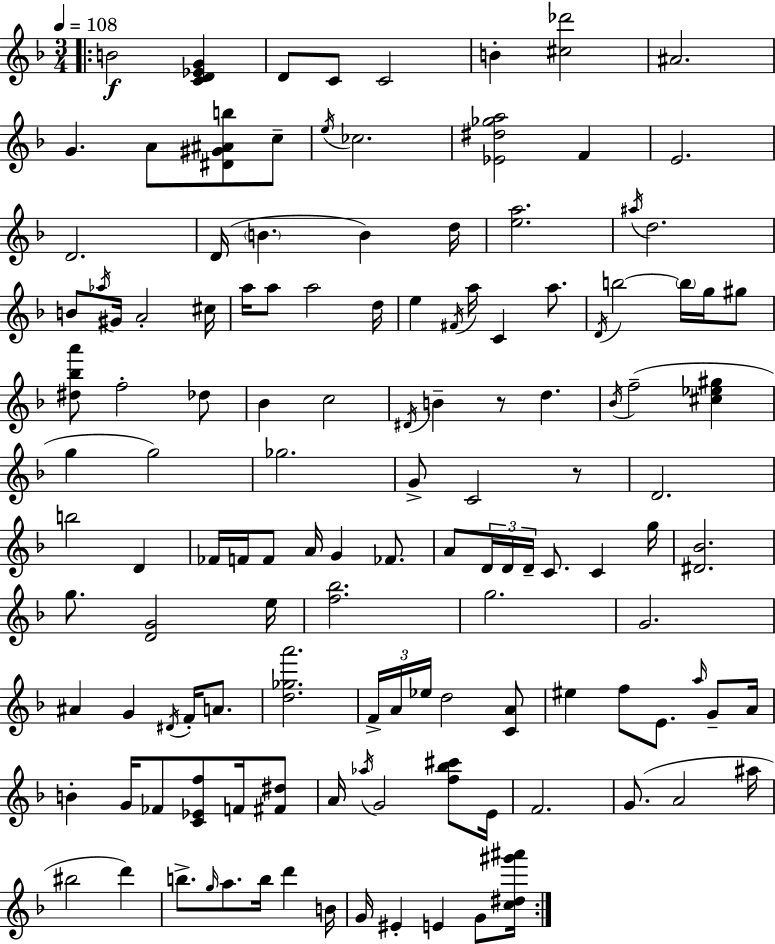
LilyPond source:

{
  \clef treble
  \numericTimeSignature
  \time 3/4
  \key d \minor
  \tempo 4 = 108
  \repeat volta 2 { \bar ".|:" b'2\f <c' d' ees' g'>4 | d'8 c'8 c'2 | b'4-. <cis'' des'''>2 | ais'2. | \break g'4. a'8 <dis' gis' ais' b''>8 c''8-- | \acciaccatura { e''16 } ces''2. | <ees' dis'' ges'' a''>2 f'4 | e'2. | \break d'2. | d'16( \parenthesize b'4. b'4) d''16 | <e'' a''>2. | \acciaccatura { ais''16 } d''2. | \break b'8 \acciaccatura { aes''16 } gis'16 a'2-. cis''16 | a''16 a''8 a''2 d''16 | e''4 \acciaccatura { fis'16 } a''16 c'4 a''8. | \acciaccatura { d'16 } b''2~ \parenthesize b''16 g''16 gis''8 | \break <dis'' bes'' a'''>8 f''2-. des''8 | bes'4 c''2 | \acciaccatura { dis'16 } b'4-- r8 d''4. | \acciaccatura { bes'16 }( f''2-- <cis'' ees'' gis''>4 | \break g''4 g''2) | ges''2. | g'8-> c'2 r8 | d'2. | \break b''2 d'4 | fes'16 f'16 f'8 a'16 g'4 fes'8. | a'8 \tuplet 3/2 { d'16 d'16 d'16-- } c'8. c'4 g''16 | <dis' bes'>2. | \break g''8. <d' g'>2 e''16 | <f'' bes''>2. | g''2. | g'2. | \break ais'4 g'4 \acciaccatura { dis'16 } f'16-. a'8. | <d'' ges'' a'''>2. | \tuplet 3/2 { f'16-> a'16 ees''16 } d''2 <c' a'>8 | eis''4 f''8 e'8. \grace { a''16 } g'8-- a'16 | \break b'4-. g'16 fes'8 <c' ees' f''>8 f'16 <fis' dis''>8 | a'16 \acciaccatura { aes''16 } g'2 <f'' bes'' cis'''>8 e'16 | f'2. | g'8.( a'2 ais''16 | \break bis''2 d'''4) | b''8.-> \grace { g''16 } a''8. b''16 d'''4 b'16 | g'16 eis'4-. e'4 g'8 <c'' dis'' gis''' ais'''>16 | }
}